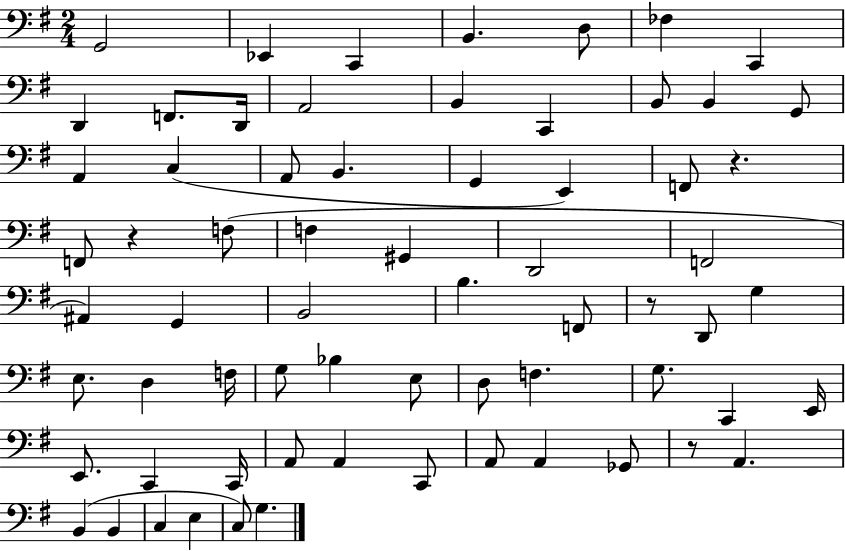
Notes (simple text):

G2/h Eb2/q C2/q B2/q. D3/e Fb3/q C2/q D2/q F2/e. D2/s A2/h B2/q C2/q B2/e B2/q G2/e A2/q C3/q A2/e B2/q. G2/q E2/q F2/e R/q. F2/e R/q F3/e F3/q G#2/q D2/h F2/h A#2/q G2/q B2/h B3/q. F2/e R/e D2/e G3/q E3/e. D3/q F3/s G3/e Bb3/q E3/e D3/e F3/q. G3/e. C2/q E2/s E2/e. C2/q C2/s A2/e A2/q C2/e A2/e A2/q Gb2/e R/e A2/q. B2/q B2/q C3/q E3/q C3/e G3/q.